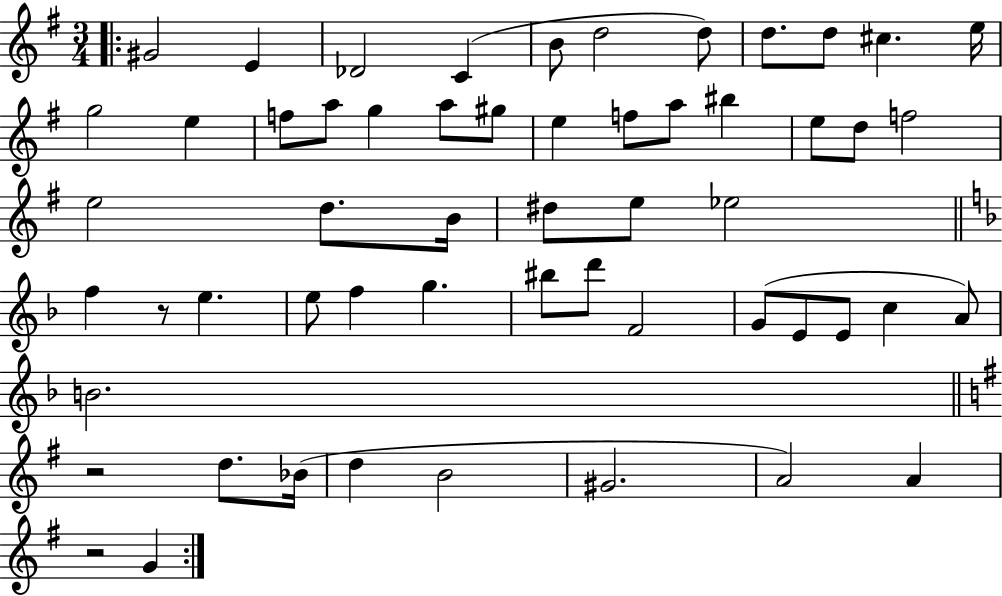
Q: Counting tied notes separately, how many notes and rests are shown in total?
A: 56